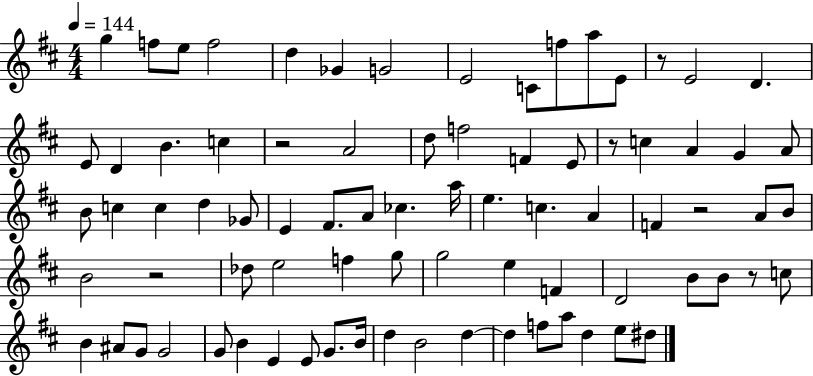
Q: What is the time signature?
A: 4/4